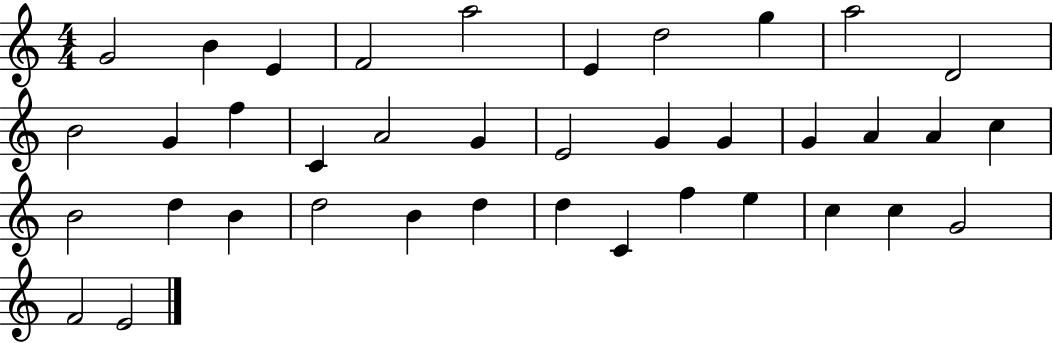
{
  \clef treble
  \numericTimeSignature
  \time 4/4
  \key c \major
  g'2 b'4 e'4 | f'2 a''2 | e'4 d''2 g''4 | a''2 d'2 | \break b'2 g'4 f''4 | c'4 a'2 g'4 | e'2 g'4 g'4 | g'4 a'4 a'4 c''4 | \break b'2 d''4 b'4 | d''2 b'4 d''4 | d''4 c'4 f''4 e''4 | c''4 c''4 g'2 | \break f'2 e'2 | \bar "|."
}